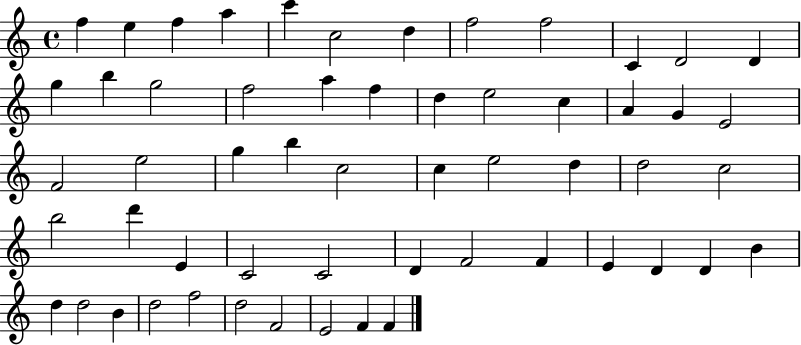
F5/q E5/q F5/q A5/q C6/q C5/h D5/q F5/h F5/h C4/q D4/h D4/q G5/q B5/q G5/h F5/h A5/q F5/q D5/q E5/h C5/q A4/q G4/q E4/h F4/h E5/h G5/q B5/q C5/h C5/q E5/h D5/q D5/h C5/h B5/h D6/q E4/q C4/h C4/h D4/q F4/h F4/q E4/q D4/q D4/q B4/q D5/q D5/h B4/q D5/h F5/h D5/h F4/h E4/h F4/q F4/q